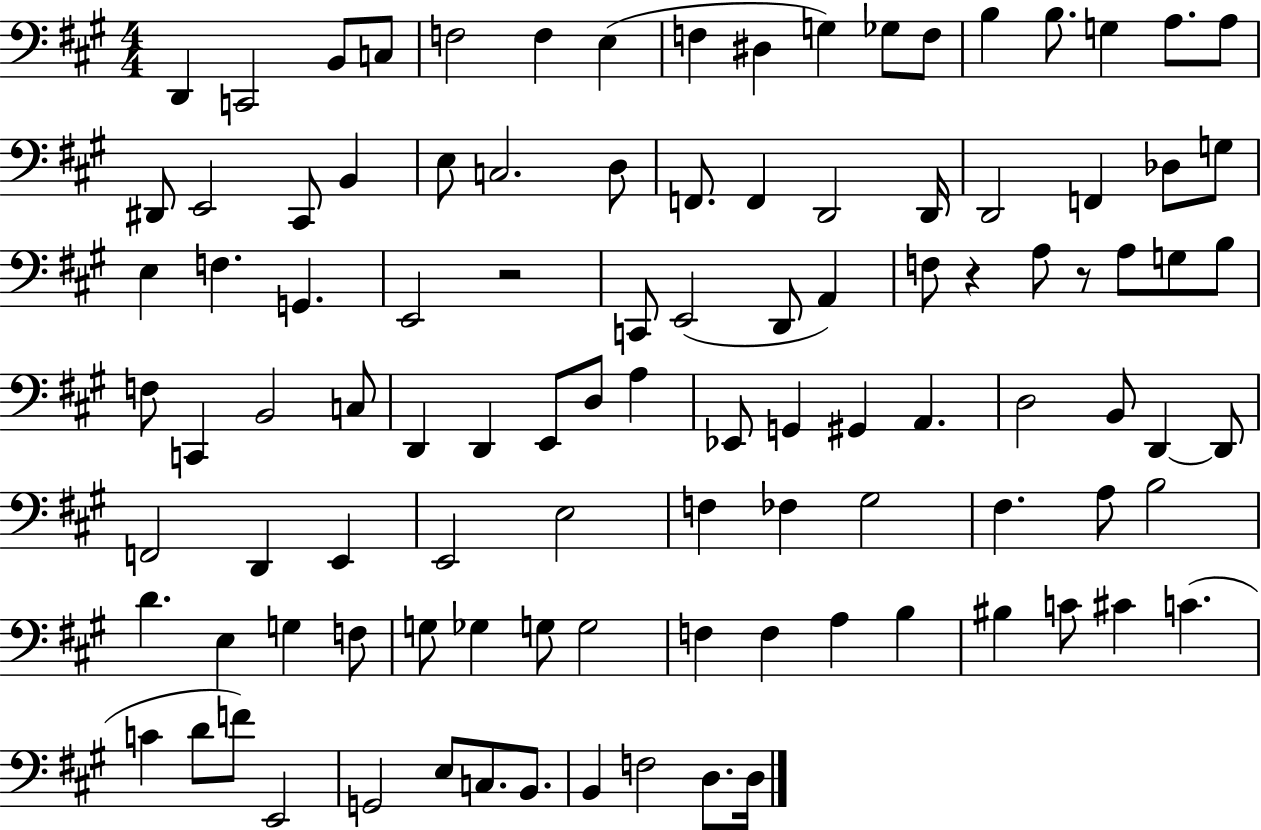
{
  \clef bass
  \numericTimeSignature
  \time 4/4
  \key a \major
  d,4 c,2 b,8 c8 | f2 f4 e4( | f4 dis4 g4) ges8 f8 | b4 b8. g4 a8. a8 | \break dis,8 e,2 cis,8 b,4 | e8 c2. d8 | f,8. f,4 d,2 d,16 | d,2 f,4 des8 g8 | \break e4 f4. g,4. | e,2 r2 | c,8 e,2( d,8 a,4) | f8 r4 a8 r8 a8 g8 b8 | \break f8 c,4 b,2 c8 | d,4 d,4 e,8 d8 a4 | ees,8 g,4 gis,4 a,4. | d2 b,8 d,4~ d,8 | \break f,2 d,4 e,4 | e,2 e2 | f4 fes4 gis2 | fis4. a8 b2 | \break d'4. e4 g4 f8 | g8 ges4 g8 g2 | f4 f4 a4 b4 | bis4 c'8 cis'4 c'4.( | \break c'4 d'8 f'8) e,2 | g,2 e8 c8. b,8. | b,4 f2 d8. d16 | \bar "|."
}